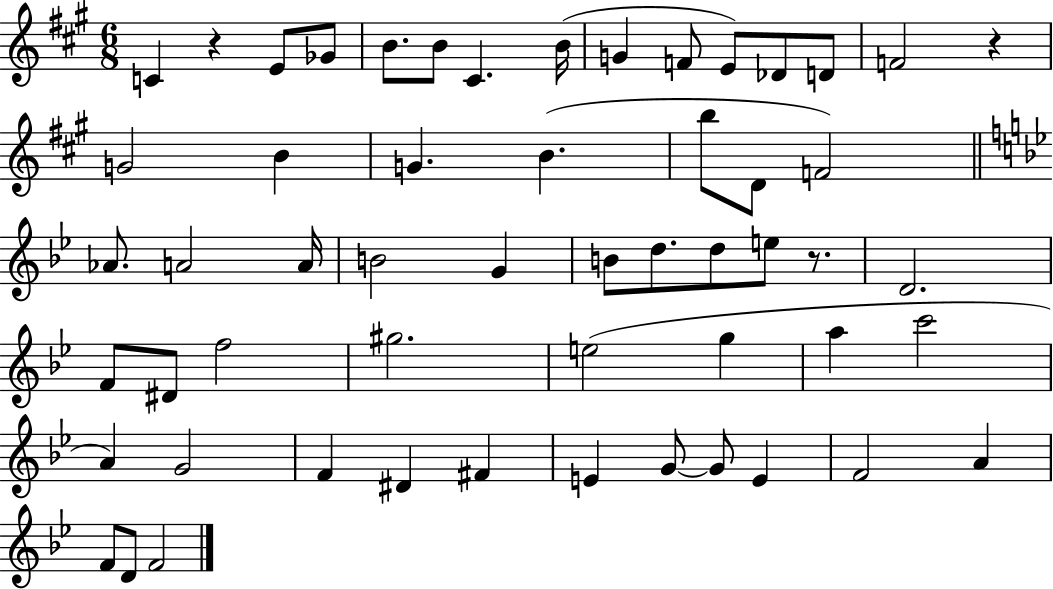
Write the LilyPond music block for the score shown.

{
  \clef treble
  \numericTimeSignature
  \time 6/8
  \key a \major
  c'4 r4 e'8 ges'8 | b'8. b'8 cis'4. b'16( | g'4 f'8 e'8) des'8 d'8 | f'2 r4 | \break g'2 b'4 | g'4. b'4.( | b''8 d'8 f'2) | \bar "||" \break \key bes \major aes'8. a'2 a'16 | b'2 g'4 | b'8 d''8. d''8 e''8 r8. | d'2. | \break f'8 dis'8 f''2 | gis''2. | e''2( g''4 | a''4 c'''2 | \break a'4) g'2 | f'4 dis'4 fis'4 | e'4 g'8~ g'8 e'4 | f'2 a'4 | \break f'8 d'8 f'2 | \bar "|."
}